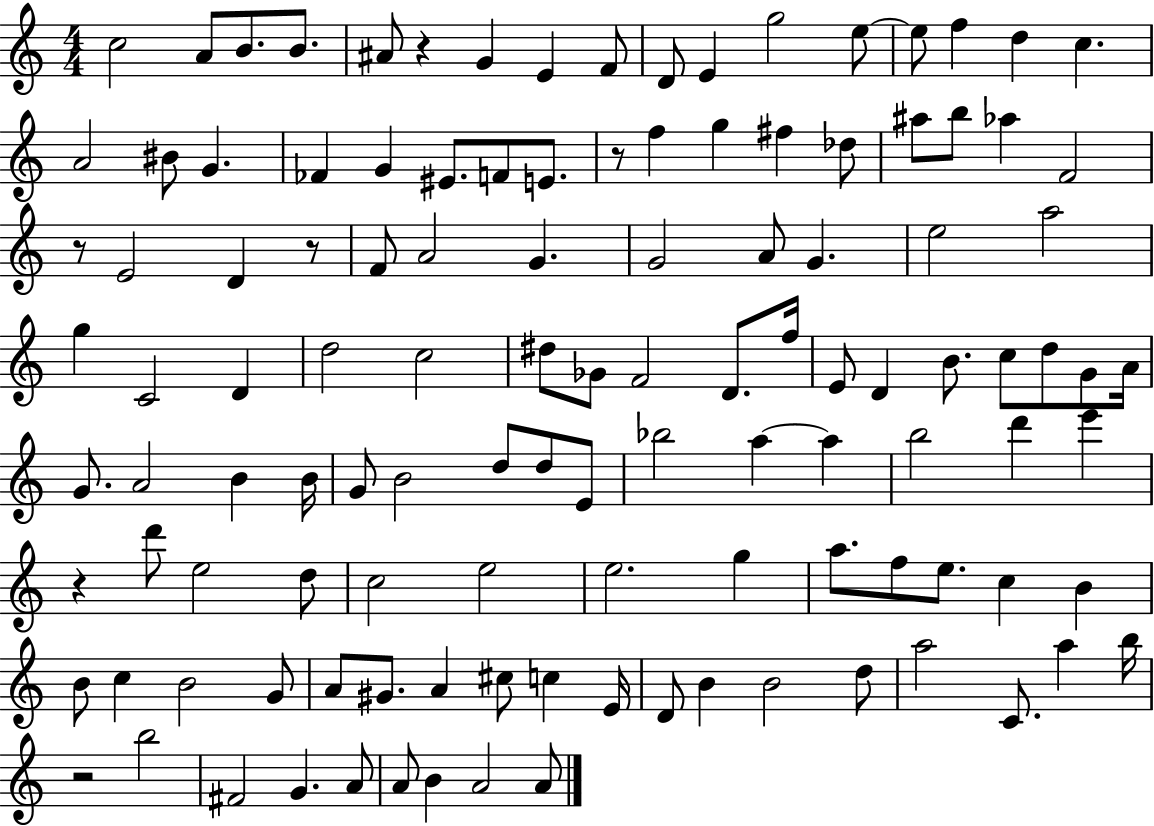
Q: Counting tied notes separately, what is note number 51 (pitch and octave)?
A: D4